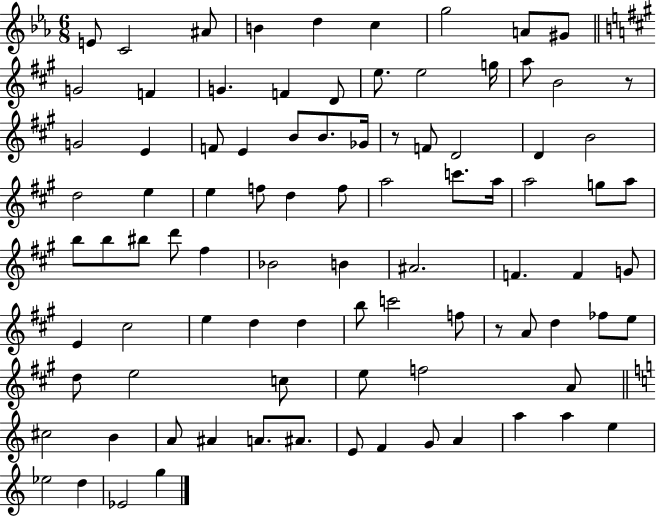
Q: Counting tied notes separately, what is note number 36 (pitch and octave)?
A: F5